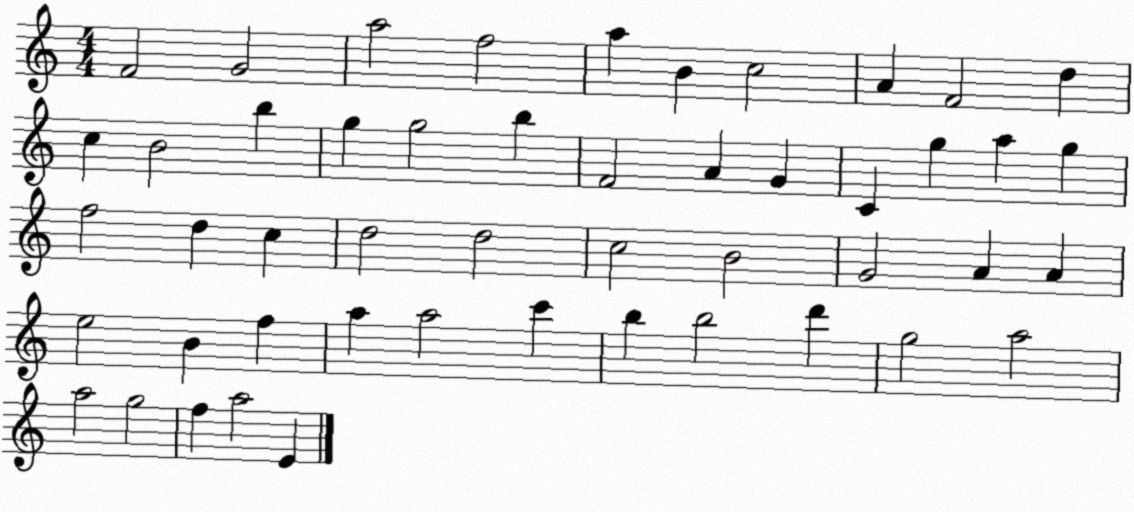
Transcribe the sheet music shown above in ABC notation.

X:1
T:
M:4/4
L:1/8
K:C
F4 G4 | a4 f4 | a2 B2 c4 | A2 F4 d2 |
c2 B4 b2 | g2 g4 b2 | F4 A2 G2 | C2 g2 a2 g2 |
f4 d2 c2 | d4 d4 | c4 B4 | G4 A2 A2 |
e4 B2 f2 | a2 a4 c'2 | b2 b4 d'2 | g4 a4 |
a4 g4 | f2 a4 E2 |]